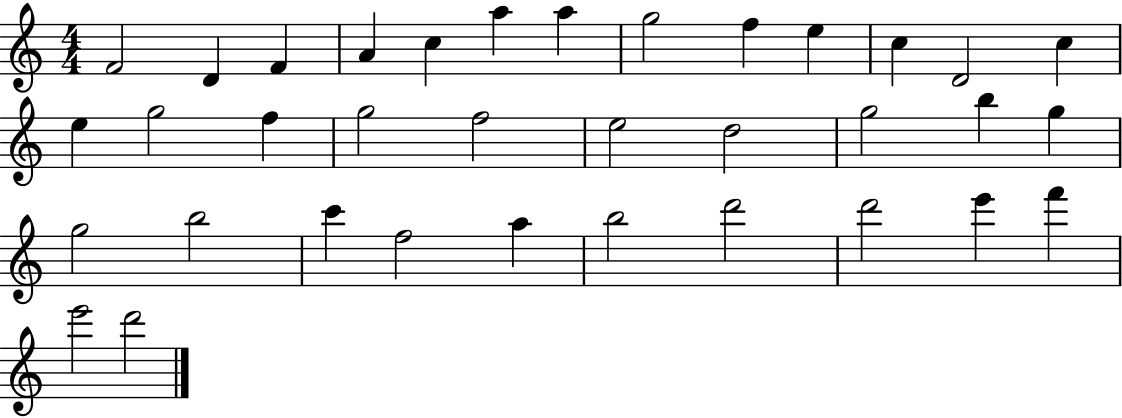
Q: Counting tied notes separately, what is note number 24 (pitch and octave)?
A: G5